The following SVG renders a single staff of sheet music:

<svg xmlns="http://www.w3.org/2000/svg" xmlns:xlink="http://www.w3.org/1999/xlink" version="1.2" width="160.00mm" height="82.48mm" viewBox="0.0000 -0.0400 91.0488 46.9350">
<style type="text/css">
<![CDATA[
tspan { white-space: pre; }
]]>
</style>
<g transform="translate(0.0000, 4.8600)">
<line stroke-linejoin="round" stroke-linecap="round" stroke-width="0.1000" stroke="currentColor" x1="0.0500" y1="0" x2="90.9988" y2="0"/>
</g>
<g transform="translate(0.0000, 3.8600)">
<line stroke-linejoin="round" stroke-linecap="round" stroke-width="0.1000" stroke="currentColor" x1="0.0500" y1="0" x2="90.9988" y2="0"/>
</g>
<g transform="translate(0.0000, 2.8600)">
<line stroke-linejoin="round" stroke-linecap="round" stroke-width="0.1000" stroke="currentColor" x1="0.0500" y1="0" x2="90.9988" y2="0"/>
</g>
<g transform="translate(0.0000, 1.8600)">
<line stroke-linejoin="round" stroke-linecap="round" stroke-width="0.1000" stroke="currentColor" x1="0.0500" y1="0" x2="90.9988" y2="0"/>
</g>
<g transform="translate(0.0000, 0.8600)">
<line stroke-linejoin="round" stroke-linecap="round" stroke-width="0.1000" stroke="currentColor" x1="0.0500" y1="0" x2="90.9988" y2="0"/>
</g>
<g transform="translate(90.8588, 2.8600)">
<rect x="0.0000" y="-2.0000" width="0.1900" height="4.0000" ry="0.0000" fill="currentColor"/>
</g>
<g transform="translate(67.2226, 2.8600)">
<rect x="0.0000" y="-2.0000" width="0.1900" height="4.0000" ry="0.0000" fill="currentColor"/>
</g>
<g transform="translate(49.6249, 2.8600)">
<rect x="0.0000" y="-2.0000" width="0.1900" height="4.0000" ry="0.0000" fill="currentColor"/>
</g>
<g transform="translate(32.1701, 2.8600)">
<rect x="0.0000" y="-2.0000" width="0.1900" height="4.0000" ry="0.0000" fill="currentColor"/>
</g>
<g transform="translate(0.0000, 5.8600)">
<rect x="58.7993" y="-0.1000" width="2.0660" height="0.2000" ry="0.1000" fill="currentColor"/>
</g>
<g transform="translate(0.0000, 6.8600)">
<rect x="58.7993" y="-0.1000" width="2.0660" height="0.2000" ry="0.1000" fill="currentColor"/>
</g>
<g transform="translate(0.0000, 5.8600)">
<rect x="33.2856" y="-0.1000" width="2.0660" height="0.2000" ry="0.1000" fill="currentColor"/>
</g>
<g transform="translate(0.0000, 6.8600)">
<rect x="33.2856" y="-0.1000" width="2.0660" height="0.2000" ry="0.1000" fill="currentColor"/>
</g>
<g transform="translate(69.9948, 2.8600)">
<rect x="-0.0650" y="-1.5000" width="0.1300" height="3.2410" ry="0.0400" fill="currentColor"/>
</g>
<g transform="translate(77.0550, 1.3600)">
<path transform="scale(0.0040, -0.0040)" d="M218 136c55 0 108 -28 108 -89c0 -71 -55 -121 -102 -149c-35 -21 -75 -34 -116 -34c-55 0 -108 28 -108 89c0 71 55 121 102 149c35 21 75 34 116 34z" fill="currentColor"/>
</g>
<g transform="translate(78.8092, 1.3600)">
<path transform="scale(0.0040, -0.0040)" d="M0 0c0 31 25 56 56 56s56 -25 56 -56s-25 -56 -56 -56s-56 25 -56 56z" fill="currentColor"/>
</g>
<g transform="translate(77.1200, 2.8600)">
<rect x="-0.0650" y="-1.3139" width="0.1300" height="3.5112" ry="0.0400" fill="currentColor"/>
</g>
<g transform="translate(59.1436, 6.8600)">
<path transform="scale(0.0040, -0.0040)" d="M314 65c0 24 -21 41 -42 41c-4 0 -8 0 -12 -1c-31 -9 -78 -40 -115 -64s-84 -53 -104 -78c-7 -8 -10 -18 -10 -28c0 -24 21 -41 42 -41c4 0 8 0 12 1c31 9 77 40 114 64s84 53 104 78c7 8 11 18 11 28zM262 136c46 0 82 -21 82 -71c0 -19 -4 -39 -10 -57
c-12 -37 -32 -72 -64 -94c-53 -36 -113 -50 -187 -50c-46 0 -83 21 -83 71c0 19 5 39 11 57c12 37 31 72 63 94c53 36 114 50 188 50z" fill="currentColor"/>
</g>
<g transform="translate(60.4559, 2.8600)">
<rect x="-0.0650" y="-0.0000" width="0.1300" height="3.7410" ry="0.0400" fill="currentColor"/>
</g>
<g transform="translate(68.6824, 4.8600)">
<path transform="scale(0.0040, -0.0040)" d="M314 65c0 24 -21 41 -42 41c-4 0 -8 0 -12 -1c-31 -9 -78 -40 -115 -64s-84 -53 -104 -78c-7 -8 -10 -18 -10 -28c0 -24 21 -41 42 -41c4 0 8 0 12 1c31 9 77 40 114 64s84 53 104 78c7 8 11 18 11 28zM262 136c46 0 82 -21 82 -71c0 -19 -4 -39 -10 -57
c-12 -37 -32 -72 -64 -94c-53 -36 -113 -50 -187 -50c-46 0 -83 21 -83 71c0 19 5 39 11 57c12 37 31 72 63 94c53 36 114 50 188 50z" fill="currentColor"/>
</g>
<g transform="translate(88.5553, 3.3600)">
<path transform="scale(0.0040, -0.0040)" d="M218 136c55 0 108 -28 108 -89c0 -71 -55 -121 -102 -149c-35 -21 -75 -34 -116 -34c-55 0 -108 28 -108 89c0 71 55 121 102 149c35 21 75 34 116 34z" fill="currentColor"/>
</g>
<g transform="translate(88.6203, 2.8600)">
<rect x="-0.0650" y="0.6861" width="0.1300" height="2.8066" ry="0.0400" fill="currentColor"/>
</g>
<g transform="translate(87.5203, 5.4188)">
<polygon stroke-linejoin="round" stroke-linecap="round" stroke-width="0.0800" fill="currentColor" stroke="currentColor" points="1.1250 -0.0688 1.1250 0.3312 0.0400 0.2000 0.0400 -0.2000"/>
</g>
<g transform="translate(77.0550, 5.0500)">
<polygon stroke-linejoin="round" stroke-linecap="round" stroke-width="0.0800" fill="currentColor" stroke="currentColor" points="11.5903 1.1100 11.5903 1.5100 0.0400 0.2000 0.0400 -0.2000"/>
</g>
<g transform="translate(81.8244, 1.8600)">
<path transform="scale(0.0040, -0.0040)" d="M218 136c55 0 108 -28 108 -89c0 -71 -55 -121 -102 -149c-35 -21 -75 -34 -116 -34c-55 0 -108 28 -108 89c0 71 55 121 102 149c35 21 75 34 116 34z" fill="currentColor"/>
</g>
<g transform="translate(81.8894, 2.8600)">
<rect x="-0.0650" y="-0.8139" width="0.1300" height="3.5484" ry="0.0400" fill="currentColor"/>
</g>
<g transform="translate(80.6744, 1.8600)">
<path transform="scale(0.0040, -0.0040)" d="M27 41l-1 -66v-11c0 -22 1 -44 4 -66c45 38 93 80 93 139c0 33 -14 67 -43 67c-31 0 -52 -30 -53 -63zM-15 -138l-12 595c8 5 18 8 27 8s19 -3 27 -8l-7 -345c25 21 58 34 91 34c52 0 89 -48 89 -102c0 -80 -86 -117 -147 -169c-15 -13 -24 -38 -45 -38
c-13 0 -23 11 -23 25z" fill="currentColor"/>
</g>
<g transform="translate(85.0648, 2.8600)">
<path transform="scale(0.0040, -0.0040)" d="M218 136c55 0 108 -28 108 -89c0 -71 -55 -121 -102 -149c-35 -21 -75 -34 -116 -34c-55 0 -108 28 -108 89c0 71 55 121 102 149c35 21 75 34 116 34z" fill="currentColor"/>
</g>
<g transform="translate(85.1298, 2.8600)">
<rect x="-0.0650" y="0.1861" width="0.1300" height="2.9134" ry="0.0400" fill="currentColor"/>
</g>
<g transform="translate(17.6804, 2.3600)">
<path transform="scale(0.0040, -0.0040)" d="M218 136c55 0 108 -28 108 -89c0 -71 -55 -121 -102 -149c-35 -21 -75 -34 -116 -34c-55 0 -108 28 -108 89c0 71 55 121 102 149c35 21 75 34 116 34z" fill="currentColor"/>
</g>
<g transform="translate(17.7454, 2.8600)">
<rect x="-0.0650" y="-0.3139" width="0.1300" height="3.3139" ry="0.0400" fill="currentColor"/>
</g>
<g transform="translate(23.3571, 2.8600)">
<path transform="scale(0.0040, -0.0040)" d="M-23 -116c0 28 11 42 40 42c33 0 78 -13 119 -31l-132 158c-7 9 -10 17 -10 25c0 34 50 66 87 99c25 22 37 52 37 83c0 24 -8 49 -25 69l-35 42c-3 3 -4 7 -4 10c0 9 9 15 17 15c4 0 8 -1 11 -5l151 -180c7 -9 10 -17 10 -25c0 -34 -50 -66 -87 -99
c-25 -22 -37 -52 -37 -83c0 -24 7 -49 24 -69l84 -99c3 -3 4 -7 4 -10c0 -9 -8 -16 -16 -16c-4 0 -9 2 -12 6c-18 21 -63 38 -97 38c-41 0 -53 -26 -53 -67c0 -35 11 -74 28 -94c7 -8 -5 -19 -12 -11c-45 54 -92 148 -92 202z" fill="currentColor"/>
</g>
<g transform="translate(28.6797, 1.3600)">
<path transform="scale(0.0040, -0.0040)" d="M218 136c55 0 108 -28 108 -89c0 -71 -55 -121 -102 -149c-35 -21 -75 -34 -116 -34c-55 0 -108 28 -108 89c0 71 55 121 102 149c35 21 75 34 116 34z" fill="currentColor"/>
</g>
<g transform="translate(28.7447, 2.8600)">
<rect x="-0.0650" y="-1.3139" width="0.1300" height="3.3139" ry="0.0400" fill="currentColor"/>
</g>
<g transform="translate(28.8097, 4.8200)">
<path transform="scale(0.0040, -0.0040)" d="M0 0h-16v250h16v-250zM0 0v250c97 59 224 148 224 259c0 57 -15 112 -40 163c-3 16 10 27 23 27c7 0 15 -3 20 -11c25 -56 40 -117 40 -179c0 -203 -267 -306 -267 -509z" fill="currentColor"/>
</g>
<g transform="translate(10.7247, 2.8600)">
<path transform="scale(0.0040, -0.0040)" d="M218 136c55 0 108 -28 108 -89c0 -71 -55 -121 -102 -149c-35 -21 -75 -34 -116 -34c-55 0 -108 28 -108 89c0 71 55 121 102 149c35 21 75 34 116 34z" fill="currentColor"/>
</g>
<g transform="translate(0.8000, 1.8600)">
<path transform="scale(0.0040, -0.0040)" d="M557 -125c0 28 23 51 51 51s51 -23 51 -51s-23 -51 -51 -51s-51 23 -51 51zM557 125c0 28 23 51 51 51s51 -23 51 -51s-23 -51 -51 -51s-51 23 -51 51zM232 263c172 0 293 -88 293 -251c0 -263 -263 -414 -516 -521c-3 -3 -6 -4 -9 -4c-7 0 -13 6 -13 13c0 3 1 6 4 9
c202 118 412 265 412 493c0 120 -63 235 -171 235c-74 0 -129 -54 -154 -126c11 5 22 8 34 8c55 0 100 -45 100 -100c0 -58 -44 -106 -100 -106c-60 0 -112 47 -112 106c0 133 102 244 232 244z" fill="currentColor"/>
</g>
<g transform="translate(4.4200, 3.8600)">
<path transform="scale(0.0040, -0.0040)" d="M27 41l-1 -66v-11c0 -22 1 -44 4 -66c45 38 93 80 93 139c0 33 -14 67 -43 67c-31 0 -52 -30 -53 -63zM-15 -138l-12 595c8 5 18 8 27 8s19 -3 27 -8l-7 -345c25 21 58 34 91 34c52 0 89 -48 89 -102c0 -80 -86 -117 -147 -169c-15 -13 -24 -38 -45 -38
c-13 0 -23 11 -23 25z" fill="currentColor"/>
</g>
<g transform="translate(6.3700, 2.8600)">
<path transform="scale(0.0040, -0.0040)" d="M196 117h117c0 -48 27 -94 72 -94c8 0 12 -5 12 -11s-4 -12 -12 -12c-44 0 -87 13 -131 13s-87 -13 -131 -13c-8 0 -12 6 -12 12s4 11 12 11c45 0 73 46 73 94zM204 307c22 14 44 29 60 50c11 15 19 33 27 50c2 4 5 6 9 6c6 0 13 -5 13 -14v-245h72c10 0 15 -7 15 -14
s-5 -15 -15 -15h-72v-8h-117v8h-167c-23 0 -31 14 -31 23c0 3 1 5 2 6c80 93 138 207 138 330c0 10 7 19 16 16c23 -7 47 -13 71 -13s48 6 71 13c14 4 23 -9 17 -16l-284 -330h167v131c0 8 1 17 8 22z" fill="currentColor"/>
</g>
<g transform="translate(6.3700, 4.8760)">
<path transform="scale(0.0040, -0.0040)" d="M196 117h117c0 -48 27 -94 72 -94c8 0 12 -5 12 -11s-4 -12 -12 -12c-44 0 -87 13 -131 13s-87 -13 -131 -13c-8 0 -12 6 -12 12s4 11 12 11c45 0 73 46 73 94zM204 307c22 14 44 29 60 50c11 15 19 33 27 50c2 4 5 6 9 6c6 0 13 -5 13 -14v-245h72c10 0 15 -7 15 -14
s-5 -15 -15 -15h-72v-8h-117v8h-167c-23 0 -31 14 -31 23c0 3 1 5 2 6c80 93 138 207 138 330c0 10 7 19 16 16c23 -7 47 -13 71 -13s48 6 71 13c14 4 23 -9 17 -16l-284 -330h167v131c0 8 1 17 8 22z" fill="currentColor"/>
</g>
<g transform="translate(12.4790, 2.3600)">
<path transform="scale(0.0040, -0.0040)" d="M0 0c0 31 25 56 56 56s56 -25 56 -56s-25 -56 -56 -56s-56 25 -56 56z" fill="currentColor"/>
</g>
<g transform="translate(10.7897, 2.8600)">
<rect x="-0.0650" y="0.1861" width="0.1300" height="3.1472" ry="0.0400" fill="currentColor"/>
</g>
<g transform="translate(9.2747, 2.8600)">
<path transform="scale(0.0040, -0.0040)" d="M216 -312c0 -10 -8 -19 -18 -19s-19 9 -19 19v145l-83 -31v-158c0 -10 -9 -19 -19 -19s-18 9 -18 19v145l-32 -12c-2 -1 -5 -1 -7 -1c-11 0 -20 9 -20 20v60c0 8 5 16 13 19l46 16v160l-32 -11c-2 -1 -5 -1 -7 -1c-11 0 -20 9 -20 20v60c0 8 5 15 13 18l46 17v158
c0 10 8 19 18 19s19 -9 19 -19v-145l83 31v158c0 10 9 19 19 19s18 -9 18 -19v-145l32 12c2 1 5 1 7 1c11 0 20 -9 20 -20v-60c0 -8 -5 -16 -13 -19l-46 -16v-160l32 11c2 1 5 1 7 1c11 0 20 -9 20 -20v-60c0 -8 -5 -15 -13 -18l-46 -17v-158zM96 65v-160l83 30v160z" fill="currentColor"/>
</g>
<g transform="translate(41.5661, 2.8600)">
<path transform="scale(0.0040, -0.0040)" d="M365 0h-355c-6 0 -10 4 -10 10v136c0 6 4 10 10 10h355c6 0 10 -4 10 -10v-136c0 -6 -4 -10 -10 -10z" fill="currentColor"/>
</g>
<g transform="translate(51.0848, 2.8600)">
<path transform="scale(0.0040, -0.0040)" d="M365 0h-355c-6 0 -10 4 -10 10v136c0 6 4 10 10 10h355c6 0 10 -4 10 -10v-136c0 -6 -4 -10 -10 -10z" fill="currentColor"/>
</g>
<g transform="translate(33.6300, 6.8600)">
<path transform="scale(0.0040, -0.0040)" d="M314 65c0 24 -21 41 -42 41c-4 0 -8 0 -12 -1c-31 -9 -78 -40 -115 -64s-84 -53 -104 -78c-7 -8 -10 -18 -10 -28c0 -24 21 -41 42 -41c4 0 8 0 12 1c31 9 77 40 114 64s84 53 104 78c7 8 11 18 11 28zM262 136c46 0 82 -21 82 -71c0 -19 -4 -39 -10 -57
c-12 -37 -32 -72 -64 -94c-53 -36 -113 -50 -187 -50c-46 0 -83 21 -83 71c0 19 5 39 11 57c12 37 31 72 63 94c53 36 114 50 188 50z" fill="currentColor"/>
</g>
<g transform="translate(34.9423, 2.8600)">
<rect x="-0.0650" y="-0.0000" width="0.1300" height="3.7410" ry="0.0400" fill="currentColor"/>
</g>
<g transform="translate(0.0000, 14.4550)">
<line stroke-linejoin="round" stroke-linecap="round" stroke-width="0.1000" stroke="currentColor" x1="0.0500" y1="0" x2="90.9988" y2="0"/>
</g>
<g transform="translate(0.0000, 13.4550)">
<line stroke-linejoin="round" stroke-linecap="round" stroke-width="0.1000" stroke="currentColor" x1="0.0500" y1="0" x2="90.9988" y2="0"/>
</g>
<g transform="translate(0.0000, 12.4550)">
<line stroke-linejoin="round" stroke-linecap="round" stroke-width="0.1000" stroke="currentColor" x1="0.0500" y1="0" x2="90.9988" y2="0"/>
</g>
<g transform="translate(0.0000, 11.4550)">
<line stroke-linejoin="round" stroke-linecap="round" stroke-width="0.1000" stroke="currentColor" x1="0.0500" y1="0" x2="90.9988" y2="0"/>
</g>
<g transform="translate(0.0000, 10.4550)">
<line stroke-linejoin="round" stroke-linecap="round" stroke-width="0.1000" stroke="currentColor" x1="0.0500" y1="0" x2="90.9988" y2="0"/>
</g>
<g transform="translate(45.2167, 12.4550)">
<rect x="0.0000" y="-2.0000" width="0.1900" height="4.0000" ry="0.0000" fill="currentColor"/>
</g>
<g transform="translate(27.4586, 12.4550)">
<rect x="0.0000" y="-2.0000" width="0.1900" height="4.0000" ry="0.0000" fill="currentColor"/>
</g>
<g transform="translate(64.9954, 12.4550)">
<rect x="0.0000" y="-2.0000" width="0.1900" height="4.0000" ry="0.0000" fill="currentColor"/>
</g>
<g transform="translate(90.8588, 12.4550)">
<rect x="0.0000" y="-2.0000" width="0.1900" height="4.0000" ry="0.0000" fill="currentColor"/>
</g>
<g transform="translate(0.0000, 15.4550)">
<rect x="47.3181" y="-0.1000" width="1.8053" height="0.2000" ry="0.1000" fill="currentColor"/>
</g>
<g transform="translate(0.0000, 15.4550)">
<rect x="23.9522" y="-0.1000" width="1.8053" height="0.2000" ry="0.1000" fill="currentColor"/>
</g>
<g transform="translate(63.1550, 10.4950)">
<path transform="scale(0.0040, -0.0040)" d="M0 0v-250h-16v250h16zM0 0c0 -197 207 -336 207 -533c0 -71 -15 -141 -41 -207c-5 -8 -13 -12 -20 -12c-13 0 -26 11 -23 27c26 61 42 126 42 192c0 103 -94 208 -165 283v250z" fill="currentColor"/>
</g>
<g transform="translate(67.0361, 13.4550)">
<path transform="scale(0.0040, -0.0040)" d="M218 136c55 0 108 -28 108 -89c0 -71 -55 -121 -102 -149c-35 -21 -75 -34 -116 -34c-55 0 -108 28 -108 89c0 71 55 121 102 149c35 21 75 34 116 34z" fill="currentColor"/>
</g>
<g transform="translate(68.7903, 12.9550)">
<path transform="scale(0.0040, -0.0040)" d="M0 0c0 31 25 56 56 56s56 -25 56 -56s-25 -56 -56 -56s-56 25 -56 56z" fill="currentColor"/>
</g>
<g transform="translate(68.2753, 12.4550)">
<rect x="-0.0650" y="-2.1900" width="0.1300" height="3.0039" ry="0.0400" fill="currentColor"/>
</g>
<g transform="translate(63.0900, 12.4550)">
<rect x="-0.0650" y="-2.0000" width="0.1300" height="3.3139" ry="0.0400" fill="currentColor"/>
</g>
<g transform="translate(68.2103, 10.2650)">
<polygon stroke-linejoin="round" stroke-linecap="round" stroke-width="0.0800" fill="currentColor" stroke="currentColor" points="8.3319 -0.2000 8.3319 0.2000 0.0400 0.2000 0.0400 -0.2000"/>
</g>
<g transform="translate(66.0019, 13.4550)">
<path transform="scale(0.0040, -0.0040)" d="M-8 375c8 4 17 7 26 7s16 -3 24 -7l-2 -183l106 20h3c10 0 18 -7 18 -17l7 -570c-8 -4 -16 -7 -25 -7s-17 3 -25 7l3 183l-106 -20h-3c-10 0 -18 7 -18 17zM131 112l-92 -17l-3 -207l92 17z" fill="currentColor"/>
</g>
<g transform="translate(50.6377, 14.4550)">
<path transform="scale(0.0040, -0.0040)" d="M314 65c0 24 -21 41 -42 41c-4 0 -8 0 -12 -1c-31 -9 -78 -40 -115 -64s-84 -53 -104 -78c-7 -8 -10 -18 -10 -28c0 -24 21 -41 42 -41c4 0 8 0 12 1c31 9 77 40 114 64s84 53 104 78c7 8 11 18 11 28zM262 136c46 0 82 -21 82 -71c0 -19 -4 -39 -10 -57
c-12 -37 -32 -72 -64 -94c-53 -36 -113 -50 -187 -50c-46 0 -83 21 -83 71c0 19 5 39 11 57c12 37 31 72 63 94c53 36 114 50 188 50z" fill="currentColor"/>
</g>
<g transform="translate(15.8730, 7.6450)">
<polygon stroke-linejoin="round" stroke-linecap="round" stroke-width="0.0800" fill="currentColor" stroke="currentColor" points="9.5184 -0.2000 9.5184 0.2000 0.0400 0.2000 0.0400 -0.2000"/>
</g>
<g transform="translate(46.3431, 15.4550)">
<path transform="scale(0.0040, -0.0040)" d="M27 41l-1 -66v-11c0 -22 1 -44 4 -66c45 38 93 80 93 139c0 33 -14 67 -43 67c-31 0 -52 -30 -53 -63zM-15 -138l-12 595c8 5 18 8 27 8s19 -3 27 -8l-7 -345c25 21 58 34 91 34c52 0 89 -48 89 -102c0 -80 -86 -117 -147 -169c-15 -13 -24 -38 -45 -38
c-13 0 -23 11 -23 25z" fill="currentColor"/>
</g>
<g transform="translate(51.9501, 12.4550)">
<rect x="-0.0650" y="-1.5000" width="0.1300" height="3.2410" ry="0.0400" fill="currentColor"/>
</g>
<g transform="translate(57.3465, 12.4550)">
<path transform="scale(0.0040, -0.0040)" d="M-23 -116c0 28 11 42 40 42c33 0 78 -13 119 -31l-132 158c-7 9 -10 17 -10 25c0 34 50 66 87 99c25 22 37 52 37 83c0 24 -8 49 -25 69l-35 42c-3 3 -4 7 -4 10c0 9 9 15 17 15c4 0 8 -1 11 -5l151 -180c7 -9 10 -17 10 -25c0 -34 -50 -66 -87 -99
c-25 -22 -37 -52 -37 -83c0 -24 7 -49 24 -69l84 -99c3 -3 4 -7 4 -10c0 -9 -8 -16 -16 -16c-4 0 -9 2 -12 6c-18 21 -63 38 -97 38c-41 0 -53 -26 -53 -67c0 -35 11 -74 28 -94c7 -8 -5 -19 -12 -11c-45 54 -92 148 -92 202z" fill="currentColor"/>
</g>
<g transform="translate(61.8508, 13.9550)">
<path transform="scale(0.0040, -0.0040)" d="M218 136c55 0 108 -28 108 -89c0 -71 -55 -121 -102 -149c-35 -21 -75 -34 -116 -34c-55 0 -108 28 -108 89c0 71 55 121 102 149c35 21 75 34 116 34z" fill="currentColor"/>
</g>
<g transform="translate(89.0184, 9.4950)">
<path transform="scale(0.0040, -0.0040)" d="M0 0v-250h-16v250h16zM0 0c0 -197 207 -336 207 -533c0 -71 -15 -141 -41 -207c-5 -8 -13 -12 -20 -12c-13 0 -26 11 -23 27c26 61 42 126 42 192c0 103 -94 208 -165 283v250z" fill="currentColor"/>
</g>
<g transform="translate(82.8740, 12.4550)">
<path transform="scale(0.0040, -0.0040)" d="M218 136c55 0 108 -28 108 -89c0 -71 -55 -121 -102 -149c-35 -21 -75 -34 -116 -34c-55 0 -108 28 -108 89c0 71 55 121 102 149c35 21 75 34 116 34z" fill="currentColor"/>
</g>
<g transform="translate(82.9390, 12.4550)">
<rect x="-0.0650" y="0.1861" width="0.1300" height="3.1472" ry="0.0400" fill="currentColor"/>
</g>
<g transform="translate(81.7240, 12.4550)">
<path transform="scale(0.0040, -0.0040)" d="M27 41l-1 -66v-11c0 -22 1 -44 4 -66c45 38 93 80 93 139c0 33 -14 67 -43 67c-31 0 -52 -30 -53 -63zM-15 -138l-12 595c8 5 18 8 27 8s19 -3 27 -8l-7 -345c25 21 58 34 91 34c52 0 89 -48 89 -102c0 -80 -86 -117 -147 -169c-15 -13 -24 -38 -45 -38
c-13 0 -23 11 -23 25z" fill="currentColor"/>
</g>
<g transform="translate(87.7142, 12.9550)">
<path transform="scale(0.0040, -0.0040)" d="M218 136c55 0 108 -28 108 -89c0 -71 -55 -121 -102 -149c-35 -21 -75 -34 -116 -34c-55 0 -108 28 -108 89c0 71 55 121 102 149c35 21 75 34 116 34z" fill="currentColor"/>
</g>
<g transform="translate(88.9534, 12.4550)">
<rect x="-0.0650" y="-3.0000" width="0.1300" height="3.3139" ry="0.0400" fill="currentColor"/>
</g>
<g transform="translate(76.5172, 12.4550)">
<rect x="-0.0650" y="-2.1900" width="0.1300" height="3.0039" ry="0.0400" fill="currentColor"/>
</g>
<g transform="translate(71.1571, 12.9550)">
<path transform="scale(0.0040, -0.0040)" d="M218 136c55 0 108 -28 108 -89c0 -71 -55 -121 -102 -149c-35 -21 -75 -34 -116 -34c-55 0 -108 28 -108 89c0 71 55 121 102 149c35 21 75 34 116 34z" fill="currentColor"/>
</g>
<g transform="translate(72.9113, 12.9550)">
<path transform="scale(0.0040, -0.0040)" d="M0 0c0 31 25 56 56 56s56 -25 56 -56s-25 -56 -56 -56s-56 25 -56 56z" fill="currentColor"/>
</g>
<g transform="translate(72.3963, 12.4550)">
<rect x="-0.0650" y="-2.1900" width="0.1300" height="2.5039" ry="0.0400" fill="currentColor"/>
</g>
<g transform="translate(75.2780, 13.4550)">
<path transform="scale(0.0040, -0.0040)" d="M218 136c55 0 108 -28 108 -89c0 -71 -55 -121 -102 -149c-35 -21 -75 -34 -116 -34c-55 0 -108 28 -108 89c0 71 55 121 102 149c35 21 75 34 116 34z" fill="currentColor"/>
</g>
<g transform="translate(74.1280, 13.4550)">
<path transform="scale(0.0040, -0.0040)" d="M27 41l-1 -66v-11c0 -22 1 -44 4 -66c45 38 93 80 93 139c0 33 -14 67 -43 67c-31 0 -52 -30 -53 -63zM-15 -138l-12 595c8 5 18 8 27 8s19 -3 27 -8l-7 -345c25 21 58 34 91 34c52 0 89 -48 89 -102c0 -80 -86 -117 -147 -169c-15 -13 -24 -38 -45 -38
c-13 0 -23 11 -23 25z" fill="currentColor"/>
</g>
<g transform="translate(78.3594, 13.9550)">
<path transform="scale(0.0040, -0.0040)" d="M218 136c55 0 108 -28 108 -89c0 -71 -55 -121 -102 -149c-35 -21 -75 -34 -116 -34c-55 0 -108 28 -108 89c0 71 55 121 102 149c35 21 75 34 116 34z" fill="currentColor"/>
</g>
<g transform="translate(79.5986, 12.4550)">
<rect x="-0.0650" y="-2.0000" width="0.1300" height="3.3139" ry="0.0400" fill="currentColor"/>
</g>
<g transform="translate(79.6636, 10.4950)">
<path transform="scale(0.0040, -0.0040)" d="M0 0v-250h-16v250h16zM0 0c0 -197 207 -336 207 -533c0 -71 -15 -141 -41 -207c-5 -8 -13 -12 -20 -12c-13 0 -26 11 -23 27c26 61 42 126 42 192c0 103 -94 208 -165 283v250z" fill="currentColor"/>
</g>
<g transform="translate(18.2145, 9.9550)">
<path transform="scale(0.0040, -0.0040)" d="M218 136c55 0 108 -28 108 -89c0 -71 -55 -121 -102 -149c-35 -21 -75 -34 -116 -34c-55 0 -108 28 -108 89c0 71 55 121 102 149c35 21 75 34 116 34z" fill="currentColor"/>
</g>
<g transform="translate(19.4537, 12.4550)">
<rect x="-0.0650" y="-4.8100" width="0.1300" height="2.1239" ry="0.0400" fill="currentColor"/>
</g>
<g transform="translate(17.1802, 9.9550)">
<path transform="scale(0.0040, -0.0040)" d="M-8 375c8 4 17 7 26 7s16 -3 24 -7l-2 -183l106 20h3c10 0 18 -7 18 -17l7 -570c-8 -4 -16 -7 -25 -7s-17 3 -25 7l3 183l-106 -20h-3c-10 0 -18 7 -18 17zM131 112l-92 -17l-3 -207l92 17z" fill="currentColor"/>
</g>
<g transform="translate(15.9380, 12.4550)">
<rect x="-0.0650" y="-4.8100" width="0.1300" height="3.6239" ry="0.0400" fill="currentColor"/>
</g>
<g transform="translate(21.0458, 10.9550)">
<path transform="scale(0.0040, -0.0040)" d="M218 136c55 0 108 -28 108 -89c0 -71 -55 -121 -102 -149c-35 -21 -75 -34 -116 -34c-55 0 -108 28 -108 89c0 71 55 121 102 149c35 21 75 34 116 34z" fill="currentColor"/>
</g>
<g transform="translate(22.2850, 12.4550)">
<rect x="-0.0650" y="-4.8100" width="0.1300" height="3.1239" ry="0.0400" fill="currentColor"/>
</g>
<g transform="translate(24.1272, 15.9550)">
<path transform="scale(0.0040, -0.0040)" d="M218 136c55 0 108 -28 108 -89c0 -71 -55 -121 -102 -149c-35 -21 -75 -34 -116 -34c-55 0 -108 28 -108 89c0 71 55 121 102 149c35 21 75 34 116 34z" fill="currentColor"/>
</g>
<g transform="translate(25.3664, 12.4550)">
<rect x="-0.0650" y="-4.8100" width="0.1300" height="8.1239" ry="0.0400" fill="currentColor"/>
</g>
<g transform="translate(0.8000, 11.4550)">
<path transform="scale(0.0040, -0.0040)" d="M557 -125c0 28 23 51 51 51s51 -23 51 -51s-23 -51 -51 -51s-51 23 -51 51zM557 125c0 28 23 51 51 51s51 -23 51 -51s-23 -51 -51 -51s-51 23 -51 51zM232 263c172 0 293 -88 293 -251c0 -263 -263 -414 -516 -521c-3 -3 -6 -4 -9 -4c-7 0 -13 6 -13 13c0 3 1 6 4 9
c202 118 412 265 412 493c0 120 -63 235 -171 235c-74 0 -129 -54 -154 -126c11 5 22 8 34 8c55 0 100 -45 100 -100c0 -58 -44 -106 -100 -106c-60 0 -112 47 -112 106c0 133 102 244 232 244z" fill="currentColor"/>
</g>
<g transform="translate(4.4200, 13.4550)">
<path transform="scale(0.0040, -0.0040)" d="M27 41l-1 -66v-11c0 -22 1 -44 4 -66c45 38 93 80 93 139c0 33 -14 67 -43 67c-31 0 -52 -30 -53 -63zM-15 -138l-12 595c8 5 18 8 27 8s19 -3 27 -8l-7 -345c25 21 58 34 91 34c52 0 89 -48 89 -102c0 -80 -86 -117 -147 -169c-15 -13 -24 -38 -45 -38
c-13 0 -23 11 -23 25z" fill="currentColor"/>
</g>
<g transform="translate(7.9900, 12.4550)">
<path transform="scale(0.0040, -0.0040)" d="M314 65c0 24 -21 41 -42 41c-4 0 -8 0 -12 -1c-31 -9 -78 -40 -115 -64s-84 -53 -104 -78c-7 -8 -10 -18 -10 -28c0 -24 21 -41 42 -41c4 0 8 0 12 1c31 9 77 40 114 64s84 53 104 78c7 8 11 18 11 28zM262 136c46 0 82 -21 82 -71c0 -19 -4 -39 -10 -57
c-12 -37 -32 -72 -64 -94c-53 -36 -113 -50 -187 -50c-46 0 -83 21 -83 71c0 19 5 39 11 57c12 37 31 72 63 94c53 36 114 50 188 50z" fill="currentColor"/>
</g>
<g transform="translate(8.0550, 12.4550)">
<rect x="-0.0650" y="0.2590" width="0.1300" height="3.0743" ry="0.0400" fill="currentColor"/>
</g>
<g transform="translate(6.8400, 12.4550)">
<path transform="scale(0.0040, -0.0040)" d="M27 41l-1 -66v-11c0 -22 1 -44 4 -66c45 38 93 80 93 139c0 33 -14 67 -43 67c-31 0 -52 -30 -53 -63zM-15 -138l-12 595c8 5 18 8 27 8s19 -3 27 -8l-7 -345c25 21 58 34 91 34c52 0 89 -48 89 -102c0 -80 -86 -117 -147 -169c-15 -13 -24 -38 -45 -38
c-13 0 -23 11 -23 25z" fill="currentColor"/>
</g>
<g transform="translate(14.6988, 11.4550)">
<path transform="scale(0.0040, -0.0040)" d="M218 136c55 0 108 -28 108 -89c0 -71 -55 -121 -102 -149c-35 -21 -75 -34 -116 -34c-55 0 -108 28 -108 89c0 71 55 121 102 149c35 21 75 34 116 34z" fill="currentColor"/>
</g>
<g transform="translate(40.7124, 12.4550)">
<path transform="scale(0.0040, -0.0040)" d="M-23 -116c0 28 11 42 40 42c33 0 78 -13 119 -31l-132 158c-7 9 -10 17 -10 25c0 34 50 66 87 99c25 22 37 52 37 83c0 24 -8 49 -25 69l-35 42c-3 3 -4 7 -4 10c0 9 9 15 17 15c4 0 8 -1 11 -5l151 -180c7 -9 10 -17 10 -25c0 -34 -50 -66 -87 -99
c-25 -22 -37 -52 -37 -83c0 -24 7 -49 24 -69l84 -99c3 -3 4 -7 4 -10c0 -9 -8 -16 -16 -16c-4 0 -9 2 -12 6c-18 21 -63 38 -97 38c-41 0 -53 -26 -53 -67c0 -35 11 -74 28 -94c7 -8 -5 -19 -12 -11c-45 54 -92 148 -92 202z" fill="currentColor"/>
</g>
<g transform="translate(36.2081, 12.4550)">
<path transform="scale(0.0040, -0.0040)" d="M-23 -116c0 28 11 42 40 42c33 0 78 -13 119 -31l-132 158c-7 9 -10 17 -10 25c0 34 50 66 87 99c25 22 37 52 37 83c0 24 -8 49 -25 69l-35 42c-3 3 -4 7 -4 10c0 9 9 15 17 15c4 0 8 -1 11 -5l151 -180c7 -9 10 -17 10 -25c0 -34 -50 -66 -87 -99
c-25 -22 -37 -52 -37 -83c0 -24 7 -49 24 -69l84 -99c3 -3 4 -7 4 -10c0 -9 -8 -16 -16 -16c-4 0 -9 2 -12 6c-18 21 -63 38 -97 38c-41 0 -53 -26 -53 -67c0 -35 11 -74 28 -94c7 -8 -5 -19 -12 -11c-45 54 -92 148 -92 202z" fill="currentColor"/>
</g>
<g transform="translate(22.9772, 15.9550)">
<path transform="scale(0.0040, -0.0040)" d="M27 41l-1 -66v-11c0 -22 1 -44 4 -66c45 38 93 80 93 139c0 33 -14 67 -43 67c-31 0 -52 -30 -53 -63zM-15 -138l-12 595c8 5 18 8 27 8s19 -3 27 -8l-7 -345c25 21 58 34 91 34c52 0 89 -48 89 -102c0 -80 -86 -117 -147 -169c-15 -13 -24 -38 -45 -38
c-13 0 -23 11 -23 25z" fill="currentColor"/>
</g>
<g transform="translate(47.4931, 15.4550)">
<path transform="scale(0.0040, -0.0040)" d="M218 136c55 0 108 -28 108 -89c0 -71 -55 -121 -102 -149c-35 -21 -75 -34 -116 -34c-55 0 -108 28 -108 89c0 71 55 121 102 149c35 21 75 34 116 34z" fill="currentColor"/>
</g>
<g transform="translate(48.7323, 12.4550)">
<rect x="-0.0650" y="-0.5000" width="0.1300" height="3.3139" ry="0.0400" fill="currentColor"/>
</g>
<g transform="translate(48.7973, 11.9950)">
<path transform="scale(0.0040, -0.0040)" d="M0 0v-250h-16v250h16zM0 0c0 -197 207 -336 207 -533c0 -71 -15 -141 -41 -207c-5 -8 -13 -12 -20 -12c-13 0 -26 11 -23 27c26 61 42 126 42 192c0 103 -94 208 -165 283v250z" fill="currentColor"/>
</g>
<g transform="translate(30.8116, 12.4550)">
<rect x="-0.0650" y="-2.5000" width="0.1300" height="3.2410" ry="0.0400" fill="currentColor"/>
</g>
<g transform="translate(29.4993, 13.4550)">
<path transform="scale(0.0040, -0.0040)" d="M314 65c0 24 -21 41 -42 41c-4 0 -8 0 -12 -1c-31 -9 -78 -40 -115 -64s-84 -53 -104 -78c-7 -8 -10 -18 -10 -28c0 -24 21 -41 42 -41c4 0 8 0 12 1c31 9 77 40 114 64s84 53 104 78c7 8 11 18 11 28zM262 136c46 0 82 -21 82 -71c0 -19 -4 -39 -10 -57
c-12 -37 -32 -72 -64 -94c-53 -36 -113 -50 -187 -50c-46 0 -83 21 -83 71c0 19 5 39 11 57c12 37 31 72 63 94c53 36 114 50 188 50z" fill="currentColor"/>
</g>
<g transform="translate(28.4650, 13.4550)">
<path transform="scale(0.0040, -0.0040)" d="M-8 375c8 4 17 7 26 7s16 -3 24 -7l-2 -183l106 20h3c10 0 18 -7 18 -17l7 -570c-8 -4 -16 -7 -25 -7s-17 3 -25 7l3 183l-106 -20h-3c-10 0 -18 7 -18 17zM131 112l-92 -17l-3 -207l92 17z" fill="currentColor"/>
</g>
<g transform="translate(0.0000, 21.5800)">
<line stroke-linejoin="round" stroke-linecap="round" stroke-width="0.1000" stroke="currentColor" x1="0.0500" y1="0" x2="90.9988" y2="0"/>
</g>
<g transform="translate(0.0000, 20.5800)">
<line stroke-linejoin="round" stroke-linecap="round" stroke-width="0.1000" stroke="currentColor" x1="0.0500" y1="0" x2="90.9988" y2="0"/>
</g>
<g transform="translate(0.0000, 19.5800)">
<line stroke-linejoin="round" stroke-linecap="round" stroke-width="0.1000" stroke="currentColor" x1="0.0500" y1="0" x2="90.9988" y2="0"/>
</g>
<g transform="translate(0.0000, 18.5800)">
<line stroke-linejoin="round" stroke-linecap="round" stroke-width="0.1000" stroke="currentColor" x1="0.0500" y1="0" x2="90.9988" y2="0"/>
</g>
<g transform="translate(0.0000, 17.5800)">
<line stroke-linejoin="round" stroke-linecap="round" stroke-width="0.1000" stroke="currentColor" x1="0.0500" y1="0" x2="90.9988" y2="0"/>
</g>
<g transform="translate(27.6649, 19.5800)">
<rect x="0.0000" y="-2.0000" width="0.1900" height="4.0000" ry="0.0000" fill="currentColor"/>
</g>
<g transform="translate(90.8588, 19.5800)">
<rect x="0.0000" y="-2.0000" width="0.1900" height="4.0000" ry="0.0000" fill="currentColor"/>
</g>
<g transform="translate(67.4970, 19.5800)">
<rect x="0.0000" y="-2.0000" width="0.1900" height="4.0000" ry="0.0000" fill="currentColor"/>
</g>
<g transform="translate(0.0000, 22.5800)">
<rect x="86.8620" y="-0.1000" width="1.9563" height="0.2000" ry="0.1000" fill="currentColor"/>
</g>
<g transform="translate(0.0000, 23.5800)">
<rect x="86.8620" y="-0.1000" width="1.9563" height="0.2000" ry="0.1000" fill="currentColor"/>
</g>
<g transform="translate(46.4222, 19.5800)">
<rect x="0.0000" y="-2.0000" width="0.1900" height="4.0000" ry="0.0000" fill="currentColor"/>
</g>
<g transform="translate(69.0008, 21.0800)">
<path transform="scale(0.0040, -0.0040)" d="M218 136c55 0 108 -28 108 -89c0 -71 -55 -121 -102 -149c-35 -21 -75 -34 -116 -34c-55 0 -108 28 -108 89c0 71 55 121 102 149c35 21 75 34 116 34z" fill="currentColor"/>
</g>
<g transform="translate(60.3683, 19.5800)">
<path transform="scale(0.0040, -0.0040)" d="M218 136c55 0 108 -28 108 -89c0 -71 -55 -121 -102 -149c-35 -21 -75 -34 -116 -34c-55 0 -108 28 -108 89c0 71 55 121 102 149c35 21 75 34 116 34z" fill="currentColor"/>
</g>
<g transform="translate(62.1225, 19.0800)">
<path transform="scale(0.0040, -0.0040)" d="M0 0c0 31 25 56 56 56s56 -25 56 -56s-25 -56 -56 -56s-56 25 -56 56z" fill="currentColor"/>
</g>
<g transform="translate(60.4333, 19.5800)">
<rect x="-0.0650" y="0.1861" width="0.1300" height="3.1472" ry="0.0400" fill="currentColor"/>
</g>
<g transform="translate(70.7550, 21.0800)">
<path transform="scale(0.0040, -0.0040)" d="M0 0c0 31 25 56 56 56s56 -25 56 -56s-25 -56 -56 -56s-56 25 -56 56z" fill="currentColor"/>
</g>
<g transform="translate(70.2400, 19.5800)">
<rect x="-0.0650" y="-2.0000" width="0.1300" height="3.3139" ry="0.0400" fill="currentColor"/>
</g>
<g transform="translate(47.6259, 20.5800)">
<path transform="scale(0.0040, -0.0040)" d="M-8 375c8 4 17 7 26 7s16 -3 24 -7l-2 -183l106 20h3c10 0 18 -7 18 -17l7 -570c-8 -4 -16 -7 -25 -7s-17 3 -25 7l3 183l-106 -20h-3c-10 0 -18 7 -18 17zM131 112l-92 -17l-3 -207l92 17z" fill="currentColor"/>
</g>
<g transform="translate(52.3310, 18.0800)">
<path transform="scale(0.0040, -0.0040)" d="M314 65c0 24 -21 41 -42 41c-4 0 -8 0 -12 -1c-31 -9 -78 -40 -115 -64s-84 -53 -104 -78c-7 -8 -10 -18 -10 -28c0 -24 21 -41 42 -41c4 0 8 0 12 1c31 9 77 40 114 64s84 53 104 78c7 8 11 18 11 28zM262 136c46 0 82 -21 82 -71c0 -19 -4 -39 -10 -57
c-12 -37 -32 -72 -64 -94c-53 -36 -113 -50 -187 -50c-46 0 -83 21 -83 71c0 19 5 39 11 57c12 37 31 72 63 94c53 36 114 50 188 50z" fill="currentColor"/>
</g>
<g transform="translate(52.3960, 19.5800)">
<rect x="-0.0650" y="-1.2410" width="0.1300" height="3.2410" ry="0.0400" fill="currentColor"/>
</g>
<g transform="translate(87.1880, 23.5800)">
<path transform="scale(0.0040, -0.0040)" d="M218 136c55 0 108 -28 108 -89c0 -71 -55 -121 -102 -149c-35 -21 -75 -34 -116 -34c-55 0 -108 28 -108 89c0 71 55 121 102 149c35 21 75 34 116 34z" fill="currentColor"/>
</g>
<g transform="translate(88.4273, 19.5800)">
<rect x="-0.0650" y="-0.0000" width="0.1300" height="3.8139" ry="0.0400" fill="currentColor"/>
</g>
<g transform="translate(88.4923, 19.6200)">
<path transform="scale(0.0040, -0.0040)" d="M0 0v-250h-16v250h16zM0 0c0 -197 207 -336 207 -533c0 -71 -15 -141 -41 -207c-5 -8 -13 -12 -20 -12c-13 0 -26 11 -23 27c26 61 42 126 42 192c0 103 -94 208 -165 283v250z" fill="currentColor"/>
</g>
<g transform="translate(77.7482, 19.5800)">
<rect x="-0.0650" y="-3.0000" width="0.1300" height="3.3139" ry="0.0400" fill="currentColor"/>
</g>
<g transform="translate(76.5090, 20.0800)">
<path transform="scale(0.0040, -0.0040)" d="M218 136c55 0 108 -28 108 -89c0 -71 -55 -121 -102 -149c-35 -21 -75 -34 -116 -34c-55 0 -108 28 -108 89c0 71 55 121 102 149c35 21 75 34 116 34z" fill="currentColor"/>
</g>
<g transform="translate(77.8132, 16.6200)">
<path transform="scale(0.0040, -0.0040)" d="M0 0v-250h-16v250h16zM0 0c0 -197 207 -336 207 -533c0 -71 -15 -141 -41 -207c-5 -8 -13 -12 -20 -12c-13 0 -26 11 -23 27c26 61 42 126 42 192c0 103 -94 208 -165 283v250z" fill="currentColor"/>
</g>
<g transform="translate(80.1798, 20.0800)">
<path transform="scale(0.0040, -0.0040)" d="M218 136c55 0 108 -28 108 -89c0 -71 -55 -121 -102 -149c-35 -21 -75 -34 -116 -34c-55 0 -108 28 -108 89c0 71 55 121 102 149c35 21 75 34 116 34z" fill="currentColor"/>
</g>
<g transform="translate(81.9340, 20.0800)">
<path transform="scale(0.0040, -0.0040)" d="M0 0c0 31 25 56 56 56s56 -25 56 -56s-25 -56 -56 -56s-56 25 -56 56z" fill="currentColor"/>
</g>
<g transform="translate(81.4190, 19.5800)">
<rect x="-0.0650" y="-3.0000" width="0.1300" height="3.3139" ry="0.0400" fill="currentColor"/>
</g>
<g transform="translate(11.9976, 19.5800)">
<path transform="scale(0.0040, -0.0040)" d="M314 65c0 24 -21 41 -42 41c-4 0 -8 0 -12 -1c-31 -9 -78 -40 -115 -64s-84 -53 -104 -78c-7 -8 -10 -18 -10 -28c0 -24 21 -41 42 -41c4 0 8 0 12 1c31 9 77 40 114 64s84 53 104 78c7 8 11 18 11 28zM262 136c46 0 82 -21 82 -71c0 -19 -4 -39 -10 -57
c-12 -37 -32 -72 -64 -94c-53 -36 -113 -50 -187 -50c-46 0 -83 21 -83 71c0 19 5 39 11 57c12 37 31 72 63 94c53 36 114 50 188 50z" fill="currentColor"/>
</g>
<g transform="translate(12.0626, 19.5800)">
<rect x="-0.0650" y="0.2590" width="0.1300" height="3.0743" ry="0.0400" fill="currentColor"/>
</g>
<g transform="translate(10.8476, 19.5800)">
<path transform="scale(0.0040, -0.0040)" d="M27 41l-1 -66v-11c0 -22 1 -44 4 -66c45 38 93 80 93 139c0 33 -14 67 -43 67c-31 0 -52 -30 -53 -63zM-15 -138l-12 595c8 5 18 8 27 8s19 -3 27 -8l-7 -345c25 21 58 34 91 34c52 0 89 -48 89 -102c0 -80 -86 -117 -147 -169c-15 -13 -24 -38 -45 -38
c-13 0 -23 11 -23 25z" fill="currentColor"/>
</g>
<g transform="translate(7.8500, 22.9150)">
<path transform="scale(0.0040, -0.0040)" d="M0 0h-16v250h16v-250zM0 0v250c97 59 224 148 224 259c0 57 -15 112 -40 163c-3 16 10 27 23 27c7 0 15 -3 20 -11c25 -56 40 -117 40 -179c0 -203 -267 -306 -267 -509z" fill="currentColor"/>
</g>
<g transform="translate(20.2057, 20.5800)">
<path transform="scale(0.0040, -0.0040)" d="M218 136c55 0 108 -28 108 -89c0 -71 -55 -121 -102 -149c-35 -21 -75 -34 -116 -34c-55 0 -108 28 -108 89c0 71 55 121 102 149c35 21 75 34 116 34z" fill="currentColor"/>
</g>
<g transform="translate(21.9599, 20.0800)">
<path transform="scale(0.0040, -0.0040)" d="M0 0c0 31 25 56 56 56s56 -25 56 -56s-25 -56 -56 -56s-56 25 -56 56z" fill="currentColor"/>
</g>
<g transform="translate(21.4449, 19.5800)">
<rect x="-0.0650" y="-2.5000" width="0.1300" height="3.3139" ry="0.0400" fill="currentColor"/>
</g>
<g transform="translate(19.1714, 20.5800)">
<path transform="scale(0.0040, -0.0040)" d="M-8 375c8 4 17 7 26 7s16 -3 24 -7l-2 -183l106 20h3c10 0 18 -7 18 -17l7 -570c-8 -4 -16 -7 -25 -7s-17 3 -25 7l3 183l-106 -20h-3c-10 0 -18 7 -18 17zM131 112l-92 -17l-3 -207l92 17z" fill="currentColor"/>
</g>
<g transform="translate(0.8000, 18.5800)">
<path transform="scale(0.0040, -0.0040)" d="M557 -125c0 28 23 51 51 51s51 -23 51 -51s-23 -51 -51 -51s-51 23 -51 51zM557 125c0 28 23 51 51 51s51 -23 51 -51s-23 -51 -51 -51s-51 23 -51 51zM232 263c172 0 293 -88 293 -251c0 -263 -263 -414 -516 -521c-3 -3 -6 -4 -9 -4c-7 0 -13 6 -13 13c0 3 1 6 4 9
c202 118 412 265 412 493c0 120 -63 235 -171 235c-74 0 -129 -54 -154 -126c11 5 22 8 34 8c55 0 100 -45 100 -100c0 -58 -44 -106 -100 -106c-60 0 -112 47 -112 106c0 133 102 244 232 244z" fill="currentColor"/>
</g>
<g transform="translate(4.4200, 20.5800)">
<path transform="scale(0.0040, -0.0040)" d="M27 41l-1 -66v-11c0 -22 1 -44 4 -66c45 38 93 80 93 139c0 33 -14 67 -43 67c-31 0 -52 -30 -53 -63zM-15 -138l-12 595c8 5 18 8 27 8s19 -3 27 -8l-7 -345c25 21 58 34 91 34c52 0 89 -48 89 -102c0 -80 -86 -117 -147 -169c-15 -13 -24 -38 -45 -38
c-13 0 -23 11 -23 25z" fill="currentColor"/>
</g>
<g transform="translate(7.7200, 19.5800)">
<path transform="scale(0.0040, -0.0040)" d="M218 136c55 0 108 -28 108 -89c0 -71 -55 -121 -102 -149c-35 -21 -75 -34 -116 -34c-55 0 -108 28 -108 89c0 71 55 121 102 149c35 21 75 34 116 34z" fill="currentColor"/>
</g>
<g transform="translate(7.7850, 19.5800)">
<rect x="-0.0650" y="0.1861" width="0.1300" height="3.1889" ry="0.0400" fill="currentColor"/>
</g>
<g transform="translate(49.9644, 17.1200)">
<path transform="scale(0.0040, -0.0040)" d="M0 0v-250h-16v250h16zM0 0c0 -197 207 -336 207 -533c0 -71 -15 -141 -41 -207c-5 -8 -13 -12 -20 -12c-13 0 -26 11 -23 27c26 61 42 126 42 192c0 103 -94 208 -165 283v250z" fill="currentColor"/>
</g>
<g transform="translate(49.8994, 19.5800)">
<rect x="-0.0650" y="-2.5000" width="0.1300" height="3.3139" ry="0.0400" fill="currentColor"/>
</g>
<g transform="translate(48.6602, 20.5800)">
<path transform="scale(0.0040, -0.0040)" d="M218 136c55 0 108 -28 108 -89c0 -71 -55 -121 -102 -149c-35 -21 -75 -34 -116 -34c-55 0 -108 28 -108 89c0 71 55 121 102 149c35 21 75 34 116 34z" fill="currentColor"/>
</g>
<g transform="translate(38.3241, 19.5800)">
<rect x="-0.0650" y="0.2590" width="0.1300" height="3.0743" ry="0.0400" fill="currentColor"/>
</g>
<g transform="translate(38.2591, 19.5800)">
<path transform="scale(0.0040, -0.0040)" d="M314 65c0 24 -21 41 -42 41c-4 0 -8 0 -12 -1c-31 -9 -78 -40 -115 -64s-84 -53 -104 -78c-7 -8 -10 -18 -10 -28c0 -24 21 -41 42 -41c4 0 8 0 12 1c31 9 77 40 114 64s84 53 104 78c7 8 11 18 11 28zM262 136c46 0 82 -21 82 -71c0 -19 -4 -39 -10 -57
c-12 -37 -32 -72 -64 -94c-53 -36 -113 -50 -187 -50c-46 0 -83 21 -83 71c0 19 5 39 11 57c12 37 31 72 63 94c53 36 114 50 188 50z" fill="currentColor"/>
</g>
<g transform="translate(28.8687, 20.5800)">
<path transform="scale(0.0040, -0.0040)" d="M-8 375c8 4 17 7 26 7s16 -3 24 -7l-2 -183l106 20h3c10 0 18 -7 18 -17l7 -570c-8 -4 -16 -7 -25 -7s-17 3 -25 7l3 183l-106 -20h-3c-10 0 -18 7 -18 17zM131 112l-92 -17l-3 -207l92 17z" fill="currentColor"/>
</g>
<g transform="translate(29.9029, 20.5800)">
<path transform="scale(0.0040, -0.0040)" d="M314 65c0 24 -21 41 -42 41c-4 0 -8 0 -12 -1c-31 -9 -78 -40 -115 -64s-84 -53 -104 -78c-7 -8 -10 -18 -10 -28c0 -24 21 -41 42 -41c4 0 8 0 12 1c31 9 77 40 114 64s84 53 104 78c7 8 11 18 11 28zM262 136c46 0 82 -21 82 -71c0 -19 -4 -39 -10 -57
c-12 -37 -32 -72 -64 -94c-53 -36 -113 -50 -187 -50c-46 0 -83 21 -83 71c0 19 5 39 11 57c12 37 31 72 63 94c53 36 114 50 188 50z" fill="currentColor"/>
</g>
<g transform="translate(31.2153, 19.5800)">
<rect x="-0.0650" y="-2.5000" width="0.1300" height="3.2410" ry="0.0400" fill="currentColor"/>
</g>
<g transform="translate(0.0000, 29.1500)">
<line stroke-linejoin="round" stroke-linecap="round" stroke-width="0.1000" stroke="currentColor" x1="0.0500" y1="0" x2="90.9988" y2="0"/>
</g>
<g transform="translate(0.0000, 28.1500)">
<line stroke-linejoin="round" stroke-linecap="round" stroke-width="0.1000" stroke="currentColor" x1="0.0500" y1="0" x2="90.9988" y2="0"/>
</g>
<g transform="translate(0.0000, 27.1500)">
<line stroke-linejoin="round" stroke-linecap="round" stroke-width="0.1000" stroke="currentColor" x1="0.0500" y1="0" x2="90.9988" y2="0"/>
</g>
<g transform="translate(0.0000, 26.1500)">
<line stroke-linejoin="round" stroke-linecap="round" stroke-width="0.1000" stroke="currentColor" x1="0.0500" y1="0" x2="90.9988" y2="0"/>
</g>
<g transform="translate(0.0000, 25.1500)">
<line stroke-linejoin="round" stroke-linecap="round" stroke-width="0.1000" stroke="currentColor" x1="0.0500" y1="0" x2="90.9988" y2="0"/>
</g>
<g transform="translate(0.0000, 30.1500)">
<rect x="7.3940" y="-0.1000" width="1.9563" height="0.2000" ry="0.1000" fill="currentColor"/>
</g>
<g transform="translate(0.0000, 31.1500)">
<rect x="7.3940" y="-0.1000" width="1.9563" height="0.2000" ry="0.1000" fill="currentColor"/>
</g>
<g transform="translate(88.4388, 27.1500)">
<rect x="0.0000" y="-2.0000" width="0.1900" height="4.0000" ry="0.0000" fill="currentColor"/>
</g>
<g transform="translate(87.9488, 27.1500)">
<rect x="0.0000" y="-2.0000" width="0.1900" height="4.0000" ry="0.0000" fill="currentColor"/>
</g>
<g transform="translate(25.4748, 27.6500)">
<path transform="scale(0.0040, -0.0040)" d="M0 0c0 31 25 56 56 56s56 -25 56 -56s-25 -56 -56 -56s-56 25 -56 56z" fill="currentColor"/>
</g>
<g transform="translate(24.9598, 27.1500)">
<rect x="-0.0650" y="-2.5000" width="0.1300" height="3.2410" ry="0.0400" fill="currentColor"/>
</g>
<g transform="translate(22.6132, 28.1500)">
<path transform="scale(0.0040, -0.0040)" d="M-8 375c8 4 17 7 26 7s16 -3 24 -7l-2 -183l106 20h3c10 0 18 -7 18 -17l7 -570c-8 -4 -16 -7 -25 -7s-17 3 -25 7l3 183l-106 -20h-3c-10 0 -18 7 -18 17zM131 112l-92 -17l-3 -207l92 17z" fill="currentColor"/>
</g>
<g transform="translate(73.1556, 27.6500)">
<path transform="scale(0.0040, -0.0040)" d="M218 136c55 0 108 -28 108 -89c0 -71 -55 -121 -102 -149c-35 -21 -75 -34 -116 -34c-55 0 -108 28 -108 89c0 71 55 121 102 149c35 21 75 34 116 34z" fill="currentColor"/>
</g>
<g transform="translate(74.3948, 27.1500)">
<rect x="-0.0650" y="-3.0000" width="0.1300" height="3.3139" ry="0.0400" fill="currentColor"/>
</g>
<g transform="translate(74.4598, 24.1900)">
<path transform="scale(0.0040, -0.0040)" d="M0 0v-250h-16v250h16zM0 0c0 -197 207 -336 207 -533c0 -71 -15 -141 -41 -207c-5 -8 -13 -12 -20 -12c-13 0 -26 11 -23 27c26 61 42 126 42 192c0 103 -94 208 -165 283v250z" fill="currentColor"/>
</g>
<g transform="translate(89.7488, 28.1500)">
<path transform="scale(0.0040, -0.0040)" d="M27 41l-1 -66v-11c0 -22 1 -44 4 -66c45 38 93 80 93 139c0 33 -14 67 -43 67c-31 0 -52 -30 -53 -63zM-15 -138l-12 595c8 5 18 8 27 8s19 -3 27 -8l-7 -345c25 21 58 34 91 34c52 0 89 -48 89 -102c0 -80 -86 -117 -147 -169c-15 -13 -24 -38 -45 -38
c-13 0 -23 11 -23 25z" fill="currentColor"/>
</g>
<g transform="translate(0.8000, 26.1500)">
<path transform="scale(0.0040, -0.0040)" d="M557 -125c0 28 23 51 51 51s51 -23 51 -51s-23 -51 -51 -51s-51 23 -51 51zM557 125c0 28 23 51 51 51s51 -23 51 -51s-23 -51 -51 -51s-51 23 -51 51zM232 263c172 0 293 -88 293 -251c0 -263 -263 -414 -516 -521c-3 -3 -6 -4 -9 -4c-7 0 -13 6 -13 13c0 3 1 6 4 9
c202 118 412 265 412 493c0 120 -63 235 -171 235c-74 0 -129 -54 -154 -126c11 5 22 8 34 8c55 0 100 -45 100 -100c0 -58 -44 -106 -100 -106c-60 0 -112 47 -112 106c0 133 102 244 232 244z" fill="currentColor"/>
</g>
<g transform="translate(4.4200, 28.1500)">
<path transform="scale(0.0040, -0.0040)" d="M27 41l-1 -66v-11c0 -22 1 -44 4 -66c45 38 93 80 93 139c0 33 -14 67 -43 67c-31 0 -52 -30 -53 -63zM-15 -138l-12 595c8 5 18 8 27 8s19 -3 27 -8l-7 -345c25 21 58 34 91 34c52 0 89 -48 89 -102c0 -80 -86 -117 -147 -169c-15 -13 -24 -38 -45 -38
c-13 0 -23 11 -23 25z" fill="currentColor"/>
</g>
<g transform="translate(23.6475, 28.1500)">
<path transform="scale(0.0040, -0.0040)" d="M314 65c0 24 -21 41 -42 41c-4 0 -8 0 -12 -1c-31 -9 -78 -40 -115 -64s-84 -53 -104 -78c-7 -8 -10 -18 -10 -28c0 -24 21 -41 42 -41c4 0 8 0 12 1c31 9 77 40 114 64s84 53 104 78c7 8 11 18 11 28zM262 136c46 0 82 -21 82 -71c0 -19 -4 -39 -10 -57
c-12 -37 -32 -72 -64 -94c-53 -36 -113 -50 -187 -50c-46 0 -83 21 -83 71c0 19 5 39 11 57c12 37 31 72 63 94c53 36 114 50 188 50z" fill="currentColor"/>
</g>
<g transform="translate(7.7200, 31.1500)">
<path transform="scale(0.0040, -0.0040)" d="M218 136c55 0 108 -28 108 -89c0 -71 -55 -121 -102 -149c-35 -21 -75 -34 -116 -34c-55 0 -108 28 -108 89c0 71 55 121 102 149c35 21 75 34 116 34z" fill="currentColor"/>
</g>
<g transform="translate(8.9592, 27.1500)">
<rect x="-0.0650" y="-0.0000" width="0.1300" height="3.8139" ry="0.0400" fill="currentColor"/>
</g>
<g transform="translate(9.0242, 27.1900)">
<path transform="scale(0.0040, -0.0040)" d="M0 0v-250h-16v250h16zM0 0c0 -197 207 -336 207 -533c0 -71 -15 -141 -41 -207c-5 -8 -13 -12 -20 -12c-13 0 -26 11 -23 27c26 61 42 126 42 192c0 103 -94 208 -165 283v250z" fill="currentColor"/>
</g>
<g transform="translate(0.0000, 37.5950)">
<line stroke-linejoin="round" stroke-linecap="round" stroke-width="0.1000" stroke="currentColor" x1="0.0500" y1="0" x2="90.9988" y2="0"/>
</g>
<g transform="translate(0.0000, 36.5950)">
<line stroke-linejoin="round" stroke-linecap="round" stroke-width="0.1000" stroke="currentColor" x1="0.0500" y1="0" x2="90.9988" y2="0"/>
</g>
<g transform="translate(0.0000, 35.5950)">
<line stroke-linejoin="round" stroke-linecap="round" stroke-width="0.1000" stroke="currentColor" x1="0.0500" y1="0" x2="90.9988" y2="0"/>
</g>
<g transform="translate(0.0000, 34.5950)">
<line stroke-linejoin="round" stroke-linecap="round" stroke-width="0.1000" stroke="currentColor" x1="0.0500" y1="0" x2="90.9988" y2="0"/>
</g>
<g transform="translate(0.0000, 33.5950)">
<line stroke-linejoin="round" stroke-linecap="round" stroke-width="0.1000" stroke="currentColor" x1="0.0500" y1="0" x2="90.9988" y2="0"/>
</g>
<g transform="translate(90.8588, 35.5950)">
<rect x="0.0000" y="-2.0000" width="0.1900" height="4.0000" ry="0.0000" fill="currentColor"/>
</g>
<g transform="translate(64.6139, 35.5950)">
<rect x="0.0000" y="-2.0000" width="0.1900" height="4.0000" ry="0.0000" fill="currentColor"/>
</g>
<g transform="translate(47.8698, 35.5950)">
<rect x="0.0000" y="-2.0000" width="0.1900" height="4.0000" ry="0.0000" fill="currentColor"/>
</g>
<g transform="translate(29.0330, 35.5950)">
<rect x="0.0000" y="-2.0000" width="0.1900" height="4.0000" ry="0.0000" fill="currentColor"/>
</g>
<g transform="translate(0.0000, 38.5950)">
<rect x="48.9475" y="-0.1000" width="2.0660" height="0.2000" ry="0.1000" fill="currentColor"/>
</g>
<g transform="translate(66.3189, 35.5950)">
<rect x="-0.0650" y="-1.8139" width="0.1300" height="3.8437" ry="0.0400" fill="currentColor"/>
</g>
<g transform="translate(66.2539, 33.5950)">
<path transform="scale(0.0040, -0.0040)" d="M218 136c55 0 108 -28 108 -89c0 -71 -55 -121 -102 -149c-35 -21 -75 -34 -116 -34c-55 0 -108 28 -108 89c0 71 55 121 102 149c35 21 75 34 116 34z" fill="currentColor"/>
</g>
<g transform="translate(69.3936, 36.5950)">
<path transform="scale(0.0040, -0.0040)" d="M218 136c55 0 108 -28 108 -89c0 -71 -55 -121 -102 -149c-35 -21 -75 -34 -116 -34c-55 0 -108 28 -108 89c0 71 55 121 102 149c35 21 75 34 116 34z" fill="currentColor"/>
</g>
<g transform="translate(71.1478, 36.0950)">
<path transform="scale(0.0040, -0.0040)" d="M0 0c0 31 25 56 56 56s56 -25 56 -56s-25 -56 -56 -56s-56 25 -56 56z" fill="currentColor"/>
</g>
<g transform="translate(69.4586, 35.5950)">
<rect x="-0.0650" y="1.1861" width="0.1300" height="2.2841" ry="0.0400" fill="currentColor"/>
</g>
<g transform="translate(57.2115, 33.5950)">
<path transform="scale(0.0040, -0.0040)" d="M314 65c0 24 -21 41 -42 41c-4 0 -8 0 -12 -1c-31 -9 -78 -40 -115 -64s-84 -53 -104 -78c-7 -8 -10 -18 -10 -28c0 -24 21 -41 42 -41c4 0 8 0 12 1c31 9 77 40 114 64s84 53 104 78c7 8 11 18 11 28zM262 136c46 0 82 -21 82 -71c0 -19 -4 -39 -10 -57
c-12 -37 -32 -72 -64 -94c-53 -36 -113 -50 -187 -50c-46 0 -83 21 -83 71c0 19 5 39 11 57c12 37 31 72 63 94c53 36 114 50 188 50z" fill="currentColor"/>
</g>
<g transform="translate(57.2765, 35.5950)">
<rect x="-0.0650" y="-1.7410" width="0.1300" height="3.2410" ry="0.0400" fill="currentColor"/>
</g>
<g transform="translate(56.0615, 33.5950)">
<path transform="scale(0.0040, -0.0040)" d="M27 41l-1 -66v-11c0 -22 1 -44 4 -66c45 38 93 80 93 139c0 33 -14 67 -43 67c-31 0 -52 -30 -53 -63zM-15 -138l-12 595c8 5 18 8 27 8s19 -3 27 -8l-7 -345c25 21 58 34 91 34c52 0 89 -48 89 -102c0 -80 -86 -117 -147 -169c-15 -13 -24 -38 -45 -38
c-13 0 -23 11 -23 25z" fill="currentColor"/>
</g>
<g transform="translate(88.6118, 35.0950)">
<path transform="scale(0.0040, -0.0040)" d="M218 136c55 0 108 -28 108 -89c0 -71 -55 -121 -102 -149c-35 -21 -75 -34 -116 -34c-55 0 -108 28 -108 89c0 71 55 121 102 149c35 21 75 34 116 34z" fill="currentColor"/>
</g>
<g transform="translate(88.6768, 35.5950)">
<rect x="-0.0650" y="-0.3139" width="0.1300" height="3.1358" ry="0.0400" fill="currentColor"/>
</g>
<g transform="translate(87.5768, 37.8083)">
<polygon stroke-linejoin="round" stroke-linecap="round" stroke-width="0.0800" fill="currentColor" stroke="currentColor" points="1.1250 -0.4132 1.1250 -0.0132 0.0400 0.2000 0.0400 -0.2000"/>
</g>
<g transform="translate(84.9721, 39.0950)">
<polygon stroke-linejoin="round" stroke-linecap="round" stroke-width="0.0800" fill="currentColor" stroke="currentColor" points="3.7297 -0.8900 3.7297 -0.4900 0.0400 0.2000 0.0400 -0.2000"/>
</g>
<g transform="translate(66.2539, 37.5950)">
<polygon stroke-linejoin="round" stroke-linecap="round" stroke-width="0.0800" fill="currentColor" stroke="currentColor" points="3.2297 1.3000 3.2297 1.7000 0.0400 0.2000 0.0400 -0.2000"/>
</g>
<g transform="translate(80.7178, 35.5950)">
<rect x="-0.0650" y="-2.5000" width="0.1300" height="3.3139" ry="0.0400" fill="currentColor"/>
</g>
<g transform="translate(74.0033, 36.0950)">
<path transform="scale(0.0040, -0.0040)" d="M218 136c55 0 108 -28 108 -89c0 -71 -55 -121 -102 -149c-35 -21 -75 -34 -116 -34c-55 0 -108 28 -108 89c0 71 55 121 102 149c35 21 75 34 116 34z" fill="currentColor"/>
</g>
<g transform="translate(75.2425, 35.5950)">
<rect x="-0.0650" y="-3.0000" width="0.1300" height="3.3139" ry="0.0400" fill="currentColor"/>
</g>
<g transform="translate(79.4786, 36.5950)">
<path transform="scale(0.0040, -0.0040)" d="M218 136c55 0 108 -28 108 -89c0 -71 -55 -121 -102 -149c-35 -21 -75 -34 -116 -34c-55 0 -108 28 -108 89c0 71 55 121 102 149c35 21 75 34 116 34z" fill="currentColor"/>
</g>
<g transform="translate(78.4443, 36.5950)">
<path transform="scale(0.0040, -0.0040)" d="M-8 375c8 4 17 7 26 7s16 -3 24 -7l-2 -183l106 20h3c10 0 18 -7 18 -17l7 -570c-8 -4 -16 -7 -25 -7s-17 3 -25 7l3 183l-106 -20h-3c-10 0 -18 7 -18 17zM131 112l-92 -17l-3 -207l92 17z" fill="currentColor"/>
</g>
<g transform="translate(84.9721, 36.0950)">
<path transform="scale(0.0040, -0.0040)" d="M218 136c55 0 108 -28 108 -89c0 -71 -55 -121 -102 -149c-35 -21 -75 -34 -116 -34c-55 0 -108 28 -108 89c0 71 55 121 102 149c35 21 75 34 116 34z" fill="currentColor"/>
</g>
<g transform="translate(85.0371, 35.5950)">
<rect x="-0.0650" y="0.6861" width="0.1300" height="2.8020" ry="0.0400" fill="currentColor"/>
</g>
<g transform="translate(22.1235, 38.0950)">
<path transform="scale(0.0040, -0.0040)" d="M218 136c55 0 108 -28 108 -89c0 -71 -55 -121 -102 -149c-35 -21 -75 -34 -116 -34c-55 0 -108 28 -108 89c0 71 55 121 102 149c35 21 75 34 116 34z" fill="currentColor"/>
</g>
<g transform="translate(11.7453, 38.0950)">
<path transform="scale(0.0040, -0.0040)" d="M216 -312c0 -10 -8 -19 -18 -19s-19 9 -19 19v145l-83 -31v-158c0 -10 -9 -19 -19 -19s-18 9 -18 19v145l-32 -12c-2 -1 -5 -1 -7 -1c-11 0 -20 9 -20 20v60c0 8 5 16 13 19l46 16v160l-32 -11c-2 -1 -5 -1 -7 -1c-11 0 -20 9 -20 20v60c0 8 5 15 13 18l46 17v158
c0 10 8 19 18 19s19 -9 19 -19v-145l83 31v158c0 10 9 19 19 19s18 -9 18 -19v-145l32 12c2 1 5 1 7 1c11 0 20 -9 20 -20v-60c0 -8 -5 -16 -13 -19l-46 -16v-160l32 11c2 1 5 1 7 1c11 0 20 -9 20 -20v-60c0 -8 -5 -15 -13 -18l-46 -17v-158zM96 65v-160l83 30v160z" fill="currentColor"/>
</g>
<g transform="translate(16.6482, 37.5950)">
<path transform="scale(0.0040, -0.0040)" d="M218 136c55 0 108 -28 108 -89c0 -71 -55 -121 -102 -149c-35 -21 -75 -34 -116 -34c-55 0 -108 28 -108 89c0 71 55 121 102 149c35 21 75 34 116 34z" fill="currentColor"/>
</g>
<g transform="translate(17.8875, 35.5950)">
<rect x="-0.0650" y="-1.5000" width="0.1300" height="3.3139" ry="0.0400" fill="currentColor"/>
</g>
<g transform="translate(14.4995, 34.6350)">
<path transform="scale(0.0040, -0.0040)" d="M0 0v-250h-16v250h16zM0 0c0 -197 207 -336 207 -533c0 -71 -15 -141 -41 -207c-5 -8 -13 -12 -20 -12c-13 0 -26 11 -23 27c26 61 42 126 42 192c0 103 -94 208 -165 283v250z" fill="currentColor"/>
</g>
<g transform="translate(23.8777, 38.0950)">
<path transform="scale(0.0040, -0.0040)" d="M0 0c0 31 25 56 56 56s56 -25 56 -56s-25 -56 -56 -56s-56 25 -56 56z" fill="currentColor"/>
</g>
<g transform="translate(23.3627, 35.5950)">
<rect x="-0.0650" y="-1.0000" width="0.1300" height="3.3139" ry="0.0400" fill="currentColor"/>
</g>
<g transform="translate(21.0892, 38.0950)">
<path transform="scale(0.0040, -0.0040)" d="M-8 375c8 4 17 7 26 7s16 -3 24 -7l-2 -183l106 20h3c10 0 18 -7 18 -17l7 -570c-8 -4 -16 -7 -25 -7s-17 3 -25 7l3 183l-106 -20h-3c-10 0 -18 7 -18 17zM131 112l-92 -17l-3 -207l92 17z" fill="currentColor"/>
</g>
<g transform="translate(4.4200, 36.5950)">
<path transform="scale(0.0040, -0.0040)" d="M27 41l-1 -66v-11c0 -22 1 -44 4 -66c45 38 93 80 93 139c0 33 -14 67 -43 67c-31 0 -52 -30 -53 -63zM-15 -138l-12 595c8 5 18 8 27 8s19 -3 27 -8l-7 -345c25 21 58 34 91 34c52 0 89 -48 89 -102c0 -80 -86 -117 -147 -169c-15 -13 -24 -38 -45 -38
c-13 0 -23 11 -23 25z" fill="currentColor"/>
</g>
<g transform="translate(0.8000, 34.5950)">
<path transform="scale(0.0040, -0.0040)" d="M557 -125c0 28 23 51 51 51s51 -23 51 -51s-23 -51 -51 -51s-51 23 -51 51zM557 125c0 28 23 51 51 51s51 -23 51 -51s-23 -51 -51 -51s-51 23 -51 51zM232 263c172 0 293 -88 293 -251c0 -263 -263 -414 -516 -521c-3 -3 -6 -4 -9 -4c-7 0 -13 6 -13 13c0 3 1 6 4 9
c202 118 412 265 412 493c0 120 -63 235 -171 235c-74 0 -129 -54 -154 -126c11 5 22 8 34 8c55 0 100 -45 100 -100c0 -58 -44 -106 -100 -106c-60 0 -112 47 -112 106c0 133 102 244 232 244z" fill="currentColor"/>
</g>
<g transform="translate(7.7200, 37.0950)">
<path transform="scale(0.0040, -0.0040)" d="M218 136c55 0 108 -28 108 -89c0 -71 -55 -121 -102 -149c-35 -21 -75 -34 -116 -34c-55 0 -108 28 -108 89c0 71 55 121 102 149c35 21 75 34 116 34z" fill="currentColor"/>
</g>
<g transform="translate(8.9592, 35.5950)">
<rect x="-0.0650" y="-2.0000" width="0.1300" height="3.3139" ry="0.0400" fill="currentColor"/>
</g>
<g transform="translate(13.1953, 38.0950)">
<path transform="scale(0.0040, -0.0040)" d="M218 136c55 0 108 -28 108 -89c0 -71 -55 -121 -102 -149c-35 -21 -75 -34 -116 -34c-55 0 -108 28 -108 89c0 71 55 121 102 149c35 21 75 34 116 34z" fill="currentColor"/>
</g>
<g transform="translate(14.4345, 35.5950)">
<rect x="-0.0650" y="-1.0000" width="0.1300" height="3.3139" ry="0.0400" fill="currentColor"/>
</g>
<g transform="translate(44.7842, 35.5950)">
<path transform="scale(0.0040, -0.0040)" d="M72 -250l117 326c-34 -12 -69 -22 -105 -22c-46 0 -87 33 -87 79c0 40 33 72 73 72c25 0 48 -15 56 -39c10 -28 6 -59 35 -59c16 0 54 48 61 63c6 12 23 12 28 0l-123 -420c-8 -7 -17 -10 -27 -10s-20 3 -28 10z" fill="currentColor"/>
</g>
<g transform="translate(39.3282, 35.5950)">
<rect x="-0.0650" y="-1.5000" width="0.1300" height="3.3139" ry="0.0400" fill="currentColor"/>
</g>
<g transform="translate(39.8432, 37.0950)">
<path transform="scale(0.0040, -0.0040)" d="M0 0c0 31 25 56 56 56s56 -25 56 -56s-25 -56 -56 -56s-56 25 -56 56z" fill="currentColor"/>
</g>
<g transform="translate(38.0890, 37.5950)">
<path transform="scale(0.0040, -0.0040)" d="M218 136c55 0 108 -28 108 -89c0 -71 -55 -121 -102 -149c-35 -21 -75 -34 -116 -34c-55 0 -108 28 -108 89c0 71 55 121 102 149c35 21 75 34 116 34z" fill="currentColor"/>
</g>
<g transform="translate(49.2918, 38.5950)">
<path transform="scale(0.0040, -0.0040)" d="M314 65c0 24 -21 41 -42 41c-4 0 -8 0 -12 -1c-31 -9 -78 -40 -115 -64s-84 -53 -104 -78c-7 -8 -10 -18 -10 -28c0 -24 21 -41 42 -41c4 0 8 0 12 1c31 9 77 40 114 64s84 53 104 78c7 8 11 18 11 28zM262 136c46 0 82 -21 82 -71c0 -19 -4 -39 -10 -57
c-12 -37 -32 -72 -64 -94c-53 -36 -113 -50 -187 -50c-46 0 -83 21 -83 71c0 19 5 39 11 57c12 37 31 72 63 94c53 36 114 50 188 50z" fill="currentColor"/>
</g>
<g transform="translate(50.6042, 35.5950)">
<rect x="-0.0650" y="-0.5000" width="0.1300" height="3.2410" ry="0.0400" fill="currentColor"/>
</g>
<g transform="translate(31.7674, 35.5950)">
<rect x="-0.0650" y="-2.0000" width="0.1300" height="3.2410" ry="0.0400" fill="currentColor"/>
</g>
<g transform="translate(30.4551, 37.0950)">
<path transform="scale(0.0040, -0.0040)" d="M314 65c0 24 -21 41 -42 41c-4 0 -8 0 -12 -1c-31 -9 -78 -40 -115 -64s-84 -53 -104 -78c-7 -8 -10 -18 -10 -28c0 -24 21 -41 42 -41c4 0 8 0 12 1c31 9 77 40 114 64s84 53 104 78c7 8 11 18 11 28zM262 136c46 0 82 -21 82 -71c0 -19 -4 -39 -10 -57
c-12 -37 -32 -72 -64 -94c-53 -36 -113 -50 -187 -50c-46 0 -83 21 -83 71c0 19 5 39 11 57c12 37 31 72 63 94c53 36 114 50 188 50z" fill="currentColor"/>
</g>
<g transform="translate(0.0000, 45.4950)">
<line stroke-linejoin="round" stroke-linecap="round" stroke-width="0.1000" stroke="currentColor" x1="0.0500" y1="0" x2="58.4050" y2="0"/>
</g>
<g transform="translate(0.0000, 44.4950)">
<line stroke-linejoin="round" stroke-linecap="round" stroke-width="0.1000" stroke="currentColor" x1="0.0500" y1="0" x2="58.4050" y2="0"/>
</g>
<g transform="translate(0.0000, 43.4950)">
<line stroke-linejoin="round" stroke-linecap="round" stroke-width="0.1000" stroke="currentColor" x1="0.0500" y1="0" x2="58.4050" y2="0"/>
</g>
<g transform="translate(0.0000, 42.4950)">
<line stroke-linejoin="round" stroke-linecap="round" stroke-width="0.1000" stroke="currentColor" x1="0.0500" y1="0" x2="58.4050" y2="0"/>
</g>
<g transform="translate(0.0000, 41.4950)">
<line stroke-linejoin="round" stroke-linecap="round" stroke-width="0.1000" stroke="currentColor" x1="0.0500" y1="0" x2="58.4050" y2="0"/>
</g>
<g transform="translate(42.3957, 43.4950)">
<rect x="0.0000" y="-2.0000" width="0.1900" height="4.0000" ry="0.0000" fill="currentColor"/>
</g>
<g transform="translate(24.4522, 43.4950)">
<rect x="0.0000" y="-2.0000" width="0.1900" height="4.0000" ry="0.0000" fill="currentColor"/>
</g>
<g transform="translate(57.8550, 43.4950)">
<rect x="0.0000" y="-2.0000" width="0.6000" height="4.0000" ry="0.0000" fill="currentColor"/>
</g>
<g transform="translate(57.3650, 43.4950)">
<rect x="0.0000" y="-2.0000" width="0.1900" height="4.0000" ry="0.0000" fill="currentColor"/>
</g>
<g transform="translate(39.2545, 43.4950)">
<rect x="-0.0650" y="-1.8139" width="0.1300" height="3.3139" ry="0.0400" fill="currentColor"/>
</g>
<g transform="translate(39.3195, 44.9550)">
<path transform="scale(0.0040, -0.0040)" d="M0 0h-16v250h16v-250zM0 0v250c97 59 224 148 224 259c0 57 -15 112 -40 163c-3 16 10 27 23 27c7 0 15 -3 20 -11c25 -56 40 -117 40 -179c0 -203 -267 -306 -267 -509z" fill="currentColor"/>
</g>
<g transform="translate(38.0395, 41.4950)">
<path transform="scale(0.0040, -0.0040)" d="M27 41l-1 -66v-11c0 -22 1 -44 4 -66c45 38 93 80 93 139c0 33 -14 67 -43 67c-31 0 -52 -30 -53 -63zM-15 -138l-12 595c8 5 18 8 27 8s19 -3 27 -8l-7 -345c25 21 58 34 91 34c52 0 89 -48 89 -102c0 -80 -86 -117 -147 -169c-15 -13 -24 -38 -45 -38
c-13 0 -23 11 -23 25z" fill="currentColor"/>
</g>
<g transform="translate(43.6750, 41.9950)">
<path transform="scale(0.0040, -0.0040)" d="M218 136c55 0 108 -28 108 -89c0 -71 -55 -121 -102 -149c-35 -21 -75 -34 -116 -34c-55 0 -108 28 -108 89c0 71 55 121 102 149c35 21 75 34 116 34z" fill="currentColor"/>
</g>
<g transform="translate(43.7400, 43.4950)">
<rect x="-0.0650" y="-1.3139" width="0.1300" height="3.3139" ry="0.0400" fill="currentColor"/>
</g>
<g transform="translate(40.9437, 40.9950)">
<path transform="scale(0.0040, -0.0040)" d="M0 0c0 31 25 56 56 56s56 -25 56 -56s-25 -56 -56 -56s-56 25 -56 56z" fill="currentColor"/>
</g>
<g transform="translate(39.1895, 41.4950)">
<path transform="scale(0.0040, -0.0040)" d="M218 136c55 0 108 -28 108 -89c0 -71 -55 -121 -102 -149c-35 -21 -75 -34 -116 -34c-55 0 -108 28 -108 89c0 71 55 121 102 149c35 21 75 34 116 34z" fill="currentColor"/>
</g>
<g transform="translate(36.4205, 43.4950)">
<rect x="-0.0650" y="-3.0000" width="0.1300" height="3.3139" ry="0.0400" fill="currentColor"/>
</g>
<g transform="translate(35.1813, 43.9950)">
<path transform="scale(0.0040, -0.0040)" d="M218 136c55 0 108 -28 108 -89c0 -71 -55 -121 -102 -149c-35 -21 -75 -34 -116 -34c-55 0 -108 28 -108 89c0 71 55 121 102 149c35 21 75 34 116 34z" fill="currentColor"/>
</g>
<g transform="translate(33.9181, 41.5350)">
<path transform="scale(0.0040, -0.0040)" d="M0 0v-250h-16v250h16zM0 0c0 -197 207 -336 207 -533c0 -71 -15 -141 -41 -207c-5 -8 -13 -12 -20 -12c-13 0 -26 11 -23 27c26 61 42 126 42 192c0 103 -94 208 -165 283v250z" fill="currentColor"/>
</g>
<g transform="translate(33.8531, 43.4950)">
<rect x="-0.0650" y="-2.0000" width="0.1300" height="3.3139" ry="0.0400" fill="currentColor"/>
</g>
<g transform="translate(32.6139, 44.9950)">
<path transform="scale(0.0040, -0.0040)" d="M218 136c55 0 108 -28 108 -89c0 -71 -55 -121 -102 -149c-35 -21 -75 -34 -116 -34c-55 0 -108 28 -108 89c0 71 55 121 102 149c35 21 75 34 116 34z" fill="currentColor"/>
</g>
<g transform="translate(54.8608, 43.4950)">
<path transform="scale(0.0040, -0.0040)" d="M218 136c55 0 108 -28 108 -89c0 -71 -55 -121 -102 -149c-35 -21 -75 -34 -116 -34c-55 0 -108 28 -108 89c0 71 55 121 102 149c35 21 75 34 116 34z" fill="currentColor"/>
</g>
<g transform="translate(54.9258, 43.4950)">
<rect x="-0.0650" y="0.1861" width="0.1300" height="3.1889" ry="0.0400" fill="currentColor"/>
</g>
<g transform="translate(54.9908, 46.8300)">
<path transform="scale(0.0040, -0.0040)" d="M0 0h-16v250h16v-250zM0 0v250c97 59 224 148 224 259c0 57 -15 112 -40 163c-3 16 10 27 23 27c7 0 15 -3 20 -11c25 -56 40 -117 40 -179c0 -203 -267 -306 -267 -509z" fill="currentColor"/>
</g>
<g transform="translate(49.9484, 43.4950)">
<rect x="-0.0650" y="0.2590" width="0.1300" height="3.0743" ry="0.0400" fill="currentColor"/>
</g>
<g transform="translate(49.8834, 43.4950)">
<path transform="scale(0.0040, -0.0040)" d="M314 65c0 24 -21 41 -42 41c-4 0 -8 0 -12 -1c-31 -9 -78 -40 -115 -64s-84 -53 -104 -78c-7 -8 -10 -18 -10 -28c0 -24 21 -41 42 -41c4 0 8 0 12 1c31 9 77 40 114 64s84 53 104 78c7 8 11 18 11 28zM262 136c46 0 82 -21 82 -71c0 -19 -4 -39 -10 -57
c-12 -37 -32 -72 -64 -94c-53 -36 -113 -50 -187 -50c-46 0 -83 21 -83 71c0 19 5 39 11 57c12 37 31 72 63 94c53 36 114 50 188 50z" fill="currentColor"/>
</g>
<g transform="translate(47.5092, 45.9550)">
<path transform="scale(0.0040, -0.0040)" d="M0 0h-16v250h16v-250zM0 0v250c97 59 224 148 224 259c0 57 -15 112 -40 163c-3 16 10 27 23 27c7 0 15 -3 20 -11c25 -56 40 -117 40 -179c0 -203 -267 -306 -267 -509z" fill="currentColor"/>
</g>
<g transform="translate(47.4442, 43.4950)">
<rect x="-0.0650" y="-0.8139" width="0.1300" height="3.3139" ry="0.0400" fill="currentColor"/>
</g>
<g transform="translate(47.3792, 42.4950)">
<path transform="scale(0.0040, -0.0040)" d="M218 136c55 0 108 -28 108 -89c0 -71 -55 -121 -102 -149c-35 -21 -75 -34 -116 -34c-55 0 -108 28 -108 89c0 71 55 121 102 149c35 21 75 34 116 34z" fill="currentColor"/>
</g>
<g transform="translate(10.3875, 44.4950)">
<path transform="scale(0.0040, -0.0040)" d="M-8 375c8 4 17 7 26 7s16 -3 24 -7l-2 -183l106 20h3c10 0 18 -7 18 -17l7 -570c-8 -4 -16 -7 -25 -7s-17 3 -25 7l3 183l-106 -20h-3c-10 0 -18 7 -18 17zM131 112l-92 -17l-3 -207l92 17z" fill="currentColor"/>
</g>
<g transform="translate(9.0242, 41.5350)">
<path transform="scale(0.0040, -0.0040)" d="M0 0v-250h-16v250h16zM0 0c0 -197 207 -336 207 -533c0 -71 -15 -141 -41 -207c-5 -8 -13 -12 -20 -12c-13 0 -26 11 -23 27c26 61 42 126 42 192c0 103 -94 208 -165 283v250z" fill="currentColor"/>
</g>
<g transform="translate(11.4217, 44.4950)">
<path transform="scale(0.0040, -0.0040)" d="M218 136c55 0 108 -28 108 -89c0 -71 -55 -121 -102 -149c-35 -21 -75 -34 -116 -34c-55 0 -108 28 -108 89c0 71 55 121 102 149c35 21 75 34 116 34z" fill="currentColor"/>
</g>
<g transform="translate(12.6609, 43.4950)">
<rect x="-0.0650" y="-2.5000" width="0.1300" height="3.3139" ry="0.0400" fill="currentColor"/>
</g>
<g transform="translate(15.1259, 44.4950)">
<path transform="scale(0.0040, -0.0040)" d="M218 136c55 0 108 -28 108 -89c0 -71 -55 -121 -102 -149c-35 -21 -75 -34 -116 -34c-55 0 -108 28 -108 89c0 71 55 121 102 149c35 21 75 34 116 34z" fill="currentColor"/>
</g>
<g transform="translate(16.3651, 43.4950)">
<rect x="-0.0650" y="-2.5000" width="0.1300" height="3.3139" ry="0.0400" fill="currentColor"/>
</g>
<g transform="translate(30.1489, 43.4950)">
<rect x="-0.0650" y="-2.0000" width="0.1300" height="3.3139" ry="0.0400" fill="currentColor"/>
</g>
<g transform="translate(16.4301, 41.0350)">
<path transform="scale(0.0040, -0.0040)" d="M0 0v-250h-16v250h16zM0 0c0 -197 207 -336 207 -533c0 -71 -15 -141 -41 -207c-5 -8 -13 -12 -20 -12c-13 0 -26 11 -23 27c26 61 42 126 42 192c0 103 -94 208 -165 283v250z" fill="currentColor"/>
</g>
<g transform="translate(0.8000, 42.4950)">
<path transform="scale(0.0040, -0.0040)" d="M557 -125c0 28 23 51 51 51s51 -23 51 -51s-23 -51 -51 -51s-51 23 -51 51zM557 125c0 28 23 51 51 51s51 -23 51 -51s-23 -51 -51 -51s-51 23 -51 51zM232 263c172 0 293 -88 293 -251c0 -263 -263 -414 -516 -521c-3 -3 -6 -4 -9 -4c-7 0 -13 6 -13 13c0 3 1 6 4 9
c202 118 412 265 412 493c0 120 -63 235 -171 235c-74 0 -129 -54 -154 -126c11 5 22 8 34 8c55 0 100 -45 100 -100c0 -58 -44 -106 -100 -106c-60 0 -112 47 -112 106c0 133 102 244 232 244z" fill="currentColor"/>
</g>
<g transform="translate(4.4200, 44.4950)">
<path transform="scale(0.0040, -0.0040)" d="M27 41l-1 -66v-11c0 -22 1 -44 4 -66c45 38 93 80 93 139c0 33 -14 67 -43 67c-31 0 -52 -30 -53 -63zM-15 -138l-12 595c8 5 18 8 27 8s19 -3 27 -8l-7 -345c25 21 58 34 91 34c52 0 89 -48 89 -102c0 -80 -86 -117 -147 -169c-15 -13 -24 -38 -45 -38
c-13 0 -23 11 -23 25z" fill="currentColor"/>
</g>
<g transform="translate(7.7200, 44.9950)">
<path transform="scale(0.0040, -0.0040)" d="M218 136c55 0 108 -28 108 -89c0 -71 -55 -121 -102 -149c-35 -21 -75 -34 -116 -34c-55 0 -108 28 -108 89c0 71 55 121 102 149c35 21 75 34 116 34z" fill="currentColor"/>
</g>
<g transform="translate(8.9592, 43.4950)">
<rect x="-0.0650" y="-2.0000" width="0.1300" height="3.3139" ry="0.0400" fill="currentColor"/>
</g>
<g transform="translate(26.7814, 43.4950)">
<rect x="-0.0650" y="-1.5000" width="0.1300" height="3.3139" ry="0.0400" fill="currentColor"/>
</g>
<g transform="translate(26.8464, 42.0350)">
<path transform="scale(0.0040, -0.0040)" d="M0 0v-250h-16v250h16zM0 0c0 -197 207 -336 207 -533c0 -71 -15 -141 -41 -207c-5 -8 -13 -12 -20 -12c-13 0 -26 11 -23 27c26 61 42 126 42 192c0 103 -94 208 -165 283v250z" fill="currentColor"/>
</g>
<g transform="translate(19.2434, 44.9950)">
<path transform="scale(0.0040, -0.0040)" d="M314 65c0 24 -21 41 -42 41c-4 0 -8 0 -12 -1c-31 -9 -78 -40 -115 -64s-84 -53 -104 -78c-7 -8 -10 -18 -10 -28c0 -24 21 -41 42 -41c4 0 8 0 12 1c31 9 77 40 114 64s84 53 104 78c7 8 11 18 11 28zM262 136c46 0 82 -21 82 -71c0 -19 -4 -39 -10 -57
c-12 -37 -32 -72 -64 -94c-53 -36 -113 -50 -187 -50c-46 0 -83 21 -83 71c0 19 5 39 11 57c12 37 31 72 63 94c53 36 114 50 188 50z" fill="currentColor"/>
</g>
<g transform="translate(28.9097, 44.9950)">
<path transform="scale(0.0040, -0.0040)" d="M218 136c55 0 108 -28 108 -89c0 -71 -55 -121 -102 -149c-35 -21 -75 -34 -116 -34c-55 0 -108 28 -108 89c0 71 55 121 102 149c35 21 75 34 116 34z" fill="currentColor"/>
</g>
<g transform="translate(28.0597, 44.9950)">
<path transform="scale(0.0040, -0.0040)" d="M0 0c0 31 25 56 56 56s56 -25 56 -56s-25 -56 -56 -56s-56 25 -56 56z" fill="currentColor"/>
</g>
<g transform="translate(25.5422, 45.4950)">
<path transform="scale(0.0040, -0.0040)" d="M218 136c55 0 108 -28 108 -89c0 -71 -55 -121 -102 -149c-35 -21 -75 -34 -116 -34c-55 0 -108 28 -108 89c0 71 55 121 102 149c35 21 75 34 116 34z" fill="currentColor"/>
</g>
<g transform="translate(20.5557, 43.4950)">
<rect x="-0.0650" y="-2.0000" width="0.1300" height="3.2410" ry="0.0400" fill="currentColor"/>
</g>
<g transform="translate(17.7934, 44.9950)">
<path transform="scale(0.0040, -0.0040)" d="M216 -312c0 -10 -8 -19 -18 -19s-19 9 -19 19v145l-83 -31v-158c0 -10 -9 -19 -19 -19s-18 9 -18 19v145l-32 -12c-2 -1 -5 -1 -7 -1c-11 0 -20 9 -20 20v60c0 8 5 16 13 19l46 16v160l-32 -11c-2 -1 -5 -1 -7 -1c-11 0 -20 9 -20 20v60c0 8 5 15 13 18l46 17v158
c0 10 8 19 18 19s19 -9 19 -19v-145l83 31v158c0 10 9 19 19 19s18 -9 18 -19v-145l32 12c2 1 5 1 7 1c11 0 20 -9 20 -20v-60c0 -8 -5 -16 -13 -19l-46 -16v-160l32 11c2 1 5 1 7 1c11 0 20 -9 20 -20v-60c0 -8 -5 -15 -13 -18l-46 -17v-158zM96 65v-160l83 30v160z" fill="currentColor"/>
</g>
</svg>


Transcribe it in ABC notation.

X:1
T:
M:4/4
L:1/8
K:F clef=bass
^D,3 E,2 z2 G, | C,,4 z4 | z4 C,,4 | G,,4 G,3/2 _F, D, C,/2 |
_D,4 F, =B, G, _D,, | =B,,4 z2 z2 | _E,, G,,4 z2 A,, | =B,,3/2 C,3/2 _B,, A,, _D,2 C, |
D, _D,4 =B,,3 | =B,,4 D,4 | =B,, G,4 D,3 | A,,3 C, C,3 C,, |
C,, =B,,6 C, ||
K:F clef=bass
A,,2 ^F,, G,,2 =F,,3 | A,,4 G,,3 z | E,,4 _A,4 | A, B,,3/2 C,2 =B,,2 C, E,/2 |
A,, =B,,2 =B,, ^A,,4 | G,,3/2 A,,2 A,, C,2 _A,3/2 | G,2 F, D,4 D, |]